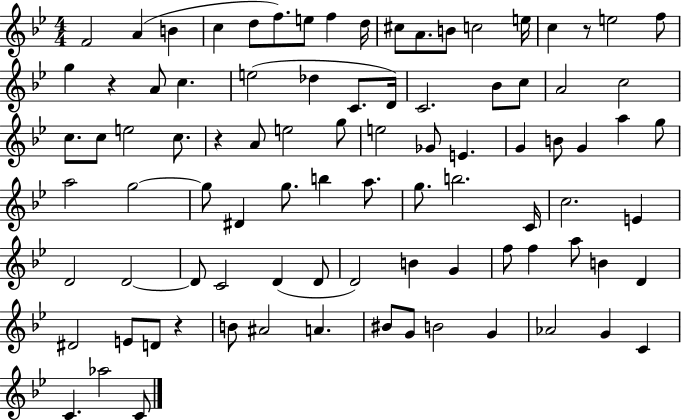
X:1
T:
M:4/4
L:1/8
K:Bb
F4 (A2 =B2 | c2 d f3/2) =e f2 d/2 | ^c A3/2 =B =c4 =e/2 | c2 z =e4 f |
g2 z2 A c3 | (=e4 _d2 C3/2 =D/2) | C6 B c | A4 c4 |
c3/2 c =e4 c3/2 | z2 A =e4 g | =e4 _G =E3 | G2 =B G2 a2 g |
a4 g4- | g ^D2 g3/2 =b2 a3/2 | g3/2 =b6 C/2 | c6 =E2 |
D4 D4- | D C4 (D2 D | D4) =B2 G2 | f f2 a =B2 D2 |
^D4 =E =D z2 | =B ^A4 =A3 | ^B G =B4 G2 | _A4 G2 C2 |
C3 _a4 C |]